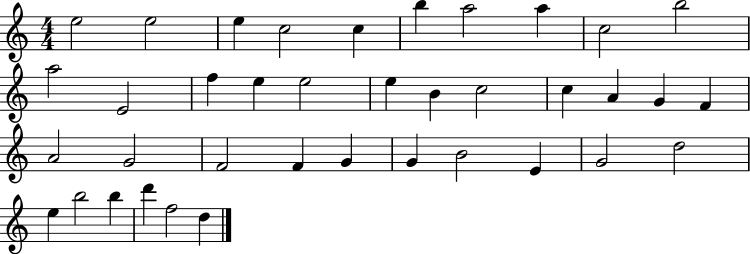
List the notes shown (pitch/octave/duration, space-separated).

E5/h E5/h E5/q C5/h C5/q B5/q A5/h A5/q C5/h B5/h A5/h E4/h F5/q E5/q E5/h E5/q B4/q C5/h C5/q A4/q G4/q F4/q A4/h G4/h F4/h F4/q G4/q G4/q B4/h E4/q G4/h D5/h E5/q B5/h B5/q D6/q F5/h D5/q